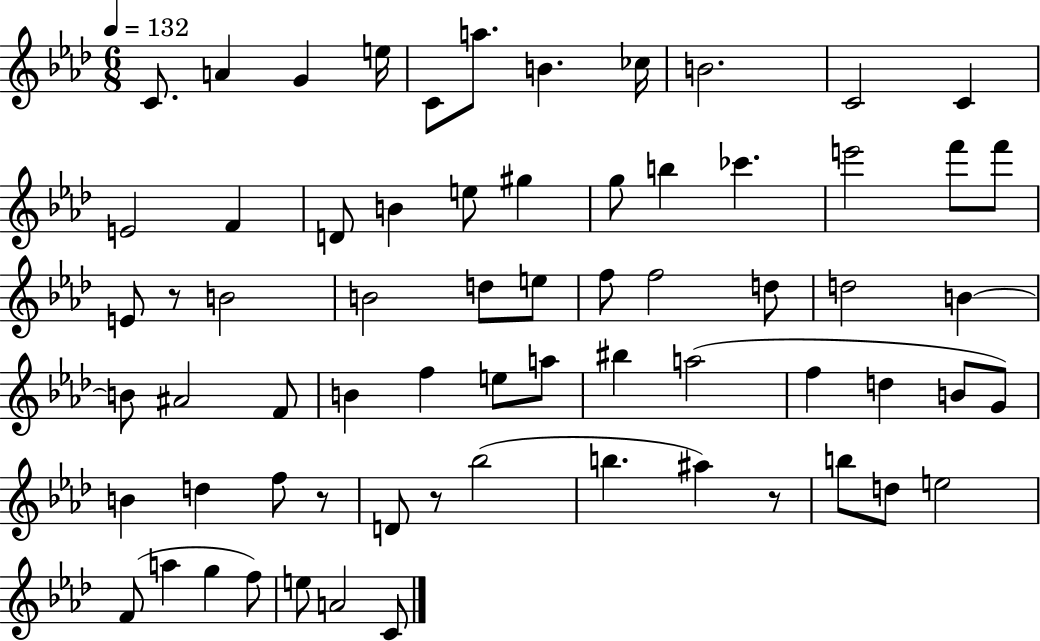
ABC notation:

X:1
T:
M:6/8
L:1/8
Q:1/4=132
K:Ab
C3/2 =A2 G2 =e/2 | C =a3/2 =B3 _c/2 | =B6 | C4 C2 |
=E4 F2 | =D =B2 =e ^g2 | g =b2 _c'3 | =e'4 f' f' |
=E z =B4 | =B4 =d =e | f f4 =d | =d4 =B2- |
=B ^A4 F | =B2 f2 =e =a | ^b2 (=a4 | f2 =d2 =B G) |
=B2 =d2 f z | =D z (b4 | =b3 ^a2) z | =b =d =e4 |
(F =a2 g2 f) | =e =A4 C |]